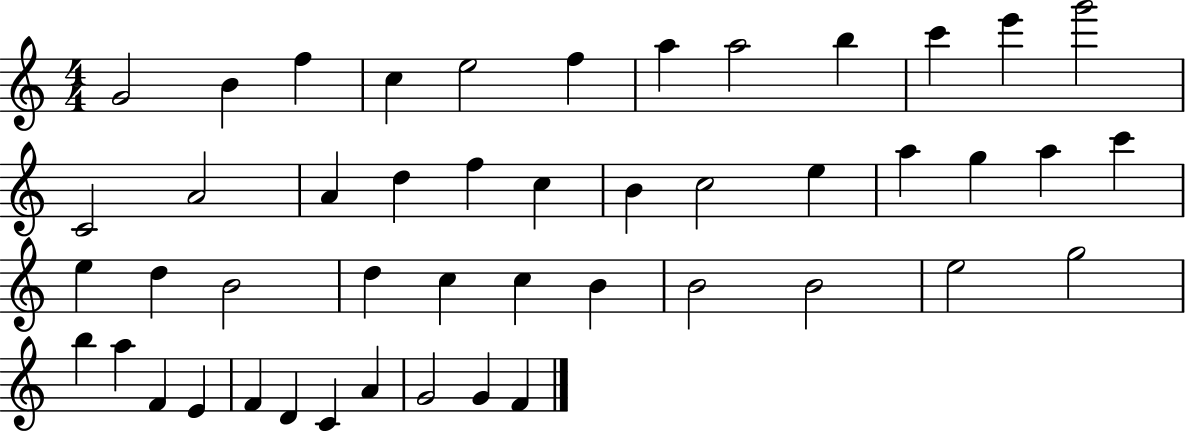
G4/h B4/q F5/q C5/q E5/h F5/q A5/q A5/h B5/q C6/q E6/q G6/h C4/h A4/h A4/q D5/q F5/q C5/q B4/q C5/h E5/q A5/q G5/q A5/q C6/q E5/q D5/q B4/h D5/q C5/q C5/q B4/q B4/h B4/h E5/h G5/h B5/q A5/q F4/q E4/q F4/q D4/q C4/q A4/q G4/h G4/q F4/q